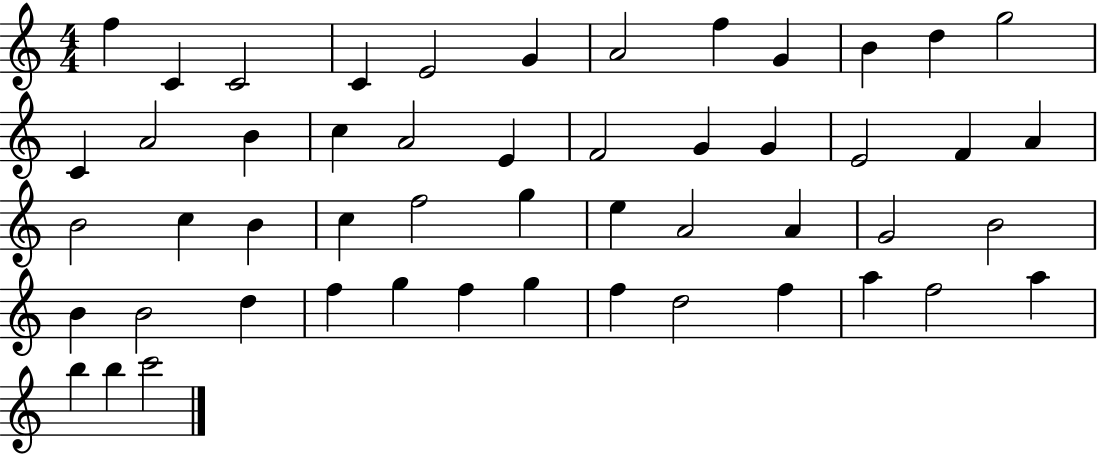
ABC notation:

X:1
T:
M:4/4
L:1/8
K:C
f2 C2 C4 | C2 E4 G2 | A4 f2 G2 | B2 d2 g4 |
C2 A4 B2 | c2 A4 E2 | F4 G2 G2 | E4 F2 A2 |
B4 c2 B2 | c2 f4 g2 | e2 A4 A2 | G4 B4 |
B2 B4 d2 | f2 g2 f2 g2 | f2 d4 f2 | a2 f4 a2 |
b2 b2 c'4 |]